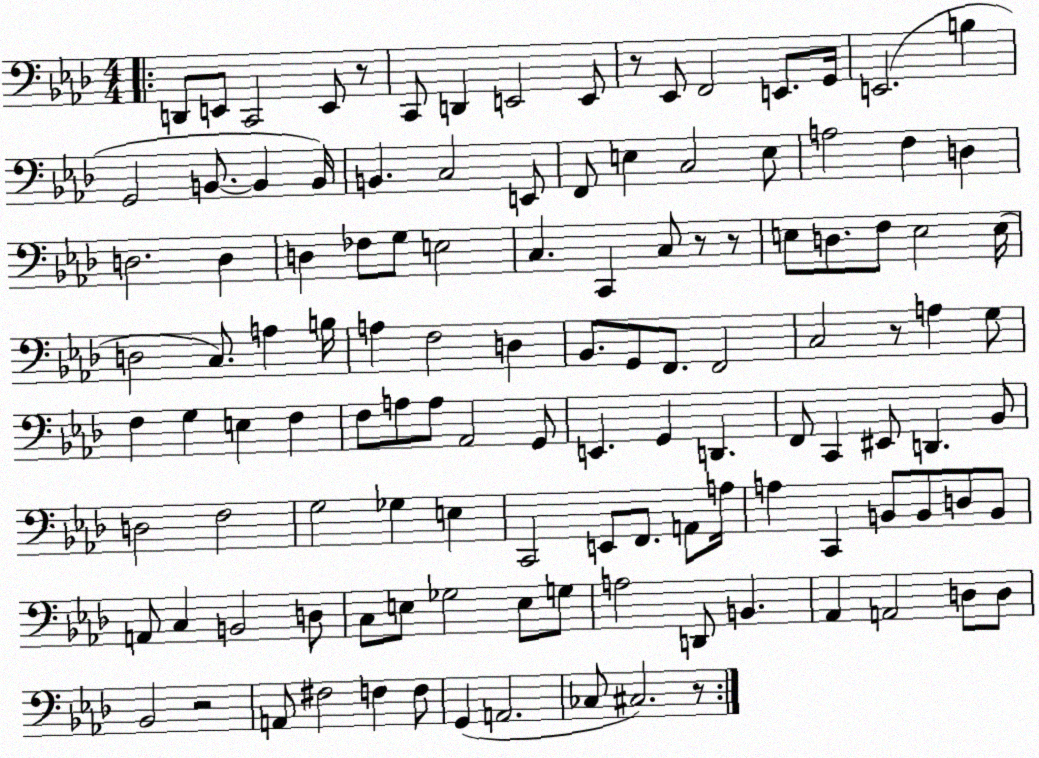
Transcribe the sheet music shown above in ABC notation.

X:1
T:
M:4/4
L:1/8
K:Ab clef=bass
|: =D,, =E,, C,,4 =E,, z | C,, =D,,2 =E,,4 =E,, | z E,, F,,4 =E,,3/2 G,,/2 | (=E,,6 =B,2 |
G,,4 =B,,3/2- =B,,2 =B,,/2) | =B,,3 C,4 =E,, | F,, =E,2 C,4 =E, | =A,4 F,2 =D,2 |
=D,6 =D,2 | =D,2 _F, G, =E,4 | C,3 C,,2 C, z z | =E, =D,3/2 F, =E,4 (=E,/2 |
=D,4 C,3/2) =A,2 =B,/2 | =A,2 F,4 =D,2 | B,,3/2 G,, F,,3/2 F,,4 | C,4 z =A,2 G, |
F,2 G,2 =E,2 F,2 | F, =A, =A, _A,,4 G,, | =E,,3 G,,2 =D,,3 | F,, C,,2 ^E,, =D,,3 B,, |
=D,4 F,4 | G,4 _G,2 =E,2 | C,,4 =E,, F,,3/2 =A,, =A,/2 | =A,2 C,,2 =B,, =B,, =D, =B,, |
=A,, C,2 =B,,4 =D, | C, =E, _G,4 =E, =G, | =A,4 =D,, =B,,3 | A,,2 =A,,4 =D, =D, |
B,,4 z4 | =A,, ^F,4 =F,2 =F, | (G,,2 =A,,6 | _C, ^C,6) z :|